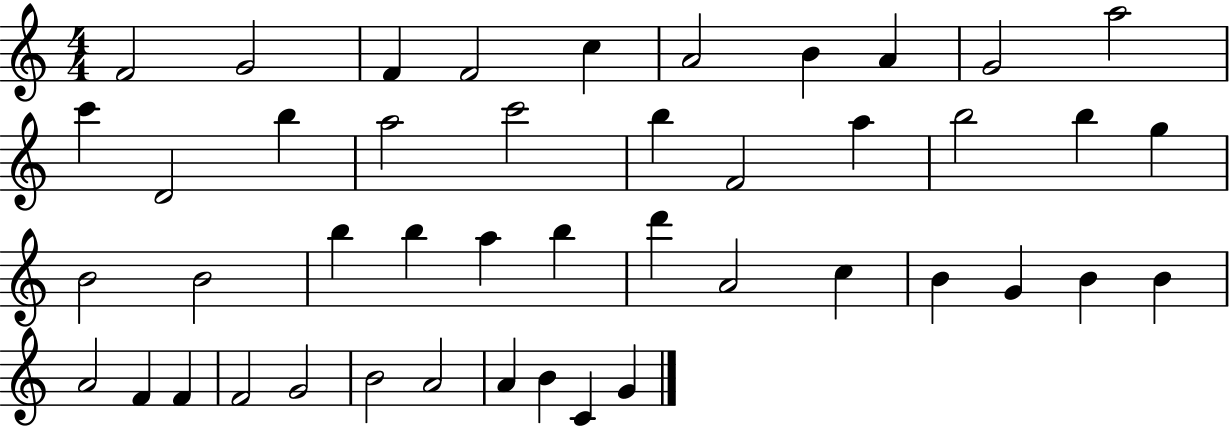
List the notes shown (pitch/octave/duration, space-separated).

F4/h G4/h F4/q F4/h C5/q A4/h B4/q A4/q G4/h A5/h C6/q D4/h B5/q A5/h C6/h B5/q F4/h A5/q B5/h B5/q G5/q B4/h B4/h B5/q B5/q A5/q B5/q D6/q A4/h C5/q B4/q G4/q B4/q B4/q A4/h F4/q F4/q F4/h G4/h B4/h A4/h A4/q B4/q C4/q G4/q